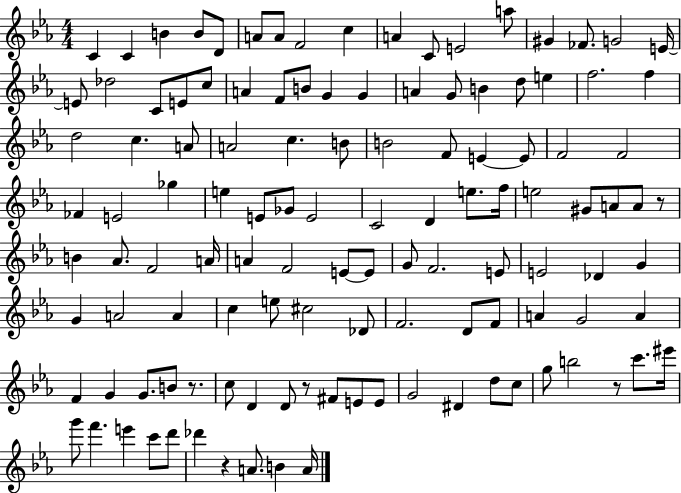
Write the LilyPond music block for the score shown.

{
  \clef treble
  \numericTimeSignature
  \time 4/4
  \key ees \major
  c'4 c'4 b'4 b'8 d'8 | a'8 a'8 f'2 c''4 | a'4 c'8 e'2 a''8 | gis'4 fes'8. g'2 e'16~ | \break e'8 des''2 c'8 e'8 c''8 | a'4 f'8 b'8 g'4 g'4 | a'4 g'8 b'4 d''8 e''4 | f''2. f''4 | \break d''2 c''4. a'8 | a'2 c''4. b'8 | b'2 f'8 e'4~ e'8 | f'2 f'2 | \break fes'4 e'2 ges''4 | e''4 e'8 ges'8 e'2 | c'2 d'4 e''8. f''16 | e''2 gis'8 a'8 a'8 r8 | \break b'4 aes'8. f'2 a'16 | a'4 f'2 e'8~ e'8 | g'8 f'2. e'8 | e'2 des'4 g'4 | \break g'4 a'2 a'4 | c''4 e''8 cis''2 des'8 | f'2. d'8 f'8 | a'4 g'2 a'4 | \break f'4 g'4 g'8. b'8 r8. | c''8 d'4 d'8 r8 fis'8 e'8 e'8 | g'2 dis'4 d''8 c''8 | g''8 b''2 r8 c'''8. eis'''16 | \break g'''8 f'''4. e'''4 c'''8 d'''8 | des'''4 r4 a'8. b'4 a'16 | \bar "|."
}